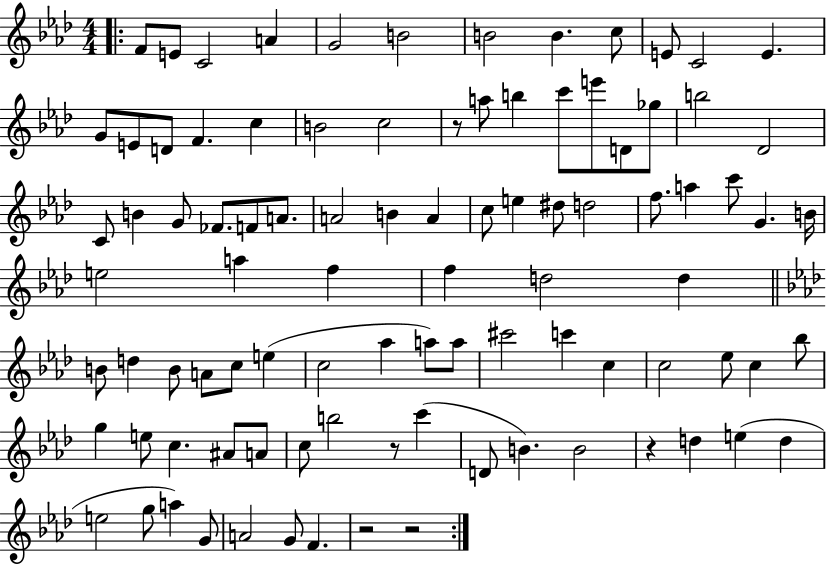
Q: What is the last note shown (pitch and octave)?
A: F4